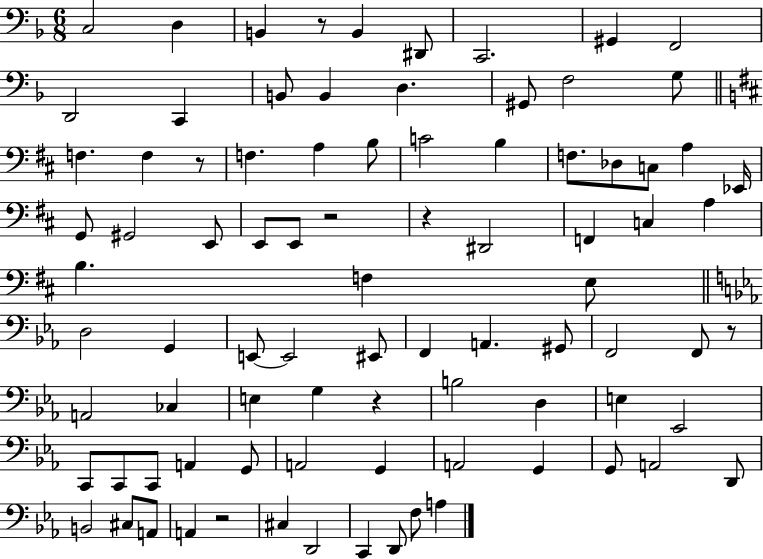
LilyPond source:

{
  \clef bass
  \numericTimeSignature
  \time 6/8
  \key f \major
  c2 d4 | b,4 r8 b,4 dis,8 | c,2. | gis,4 f,2 | \break d,2 c,4 | b,8 b,4 d4. | gis,8 f2 g8 | \bar "||" \break \key d \major f4. f4 r8 | f4. a4 b8 | c'2 b4 | f8. des8 c8 a4 ees,16 | \break g,8 gis,2 e,8 | e,8 e,8 r2 | r4 dis,2 | f,4 c4 a4 | \break b4. f4 e8 | \bar "||" \break \key c \minor d2 g,4 | e,8~ e,2 eis,8 | f,4 a,4. gis,8 | f,2 f,8 r8 | \break a,2 ces4 | e4 g4 r4 | b2 d4 | e4 ees,2 | \break c,8 c,8 c,8 a,4 g,8 | a,2 g,4 | a,2 g,4 | g,8 a,2 d,8 | \break b,2 cis8 a,8 | a,4 r2 | cis4 d,2 | c,4 d,8 f8 a4 | \break \bar "|."
}